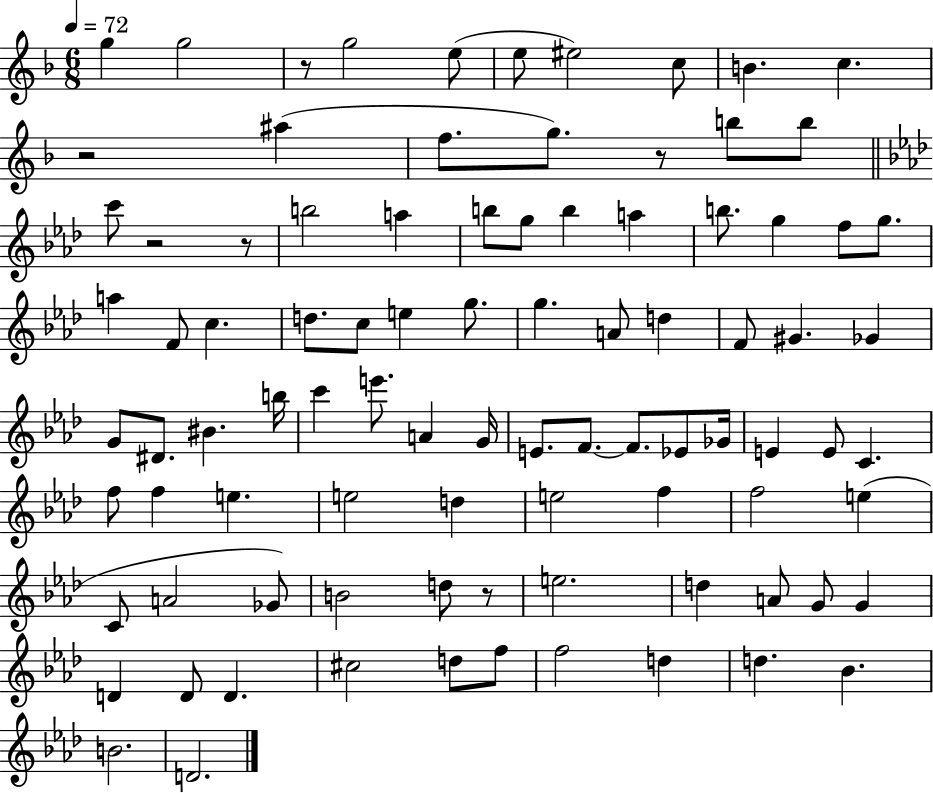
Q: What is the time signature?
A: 6/8